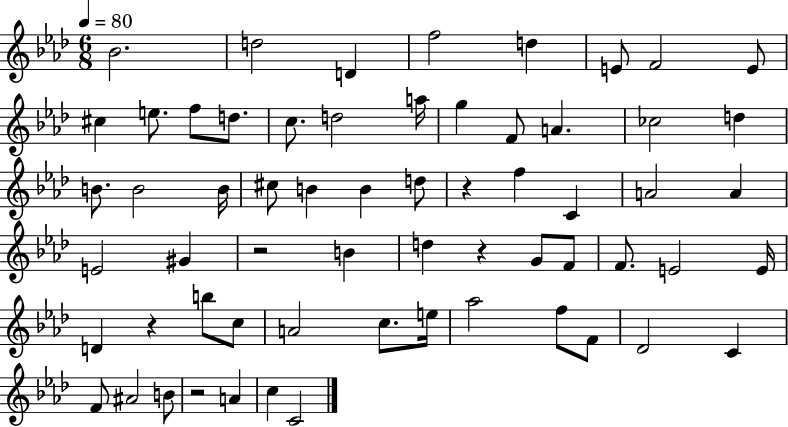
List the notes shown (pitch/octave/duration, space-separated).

Bb4/h. D5/h D4/q F5/h D5/q E4/e F4/h E4/e C#5/q E5/e. F5/e D5/e. C5/e. D5/h A5/s G5/q F4/e A4/q. Cb5/h D5/q B4/e. B4/h B4/s C#5/e B4/q B4/q D5/e R/q F5/q C4/q A4/h A4/q E4/h G#4/q R/h B4/q D5/q R/q G4/e F4/e F4/e. E4/h E4/s D4/q R/q B5/e C5/e A4/h C5/e. E5/s Ab5/h F5/e F4/e Db4/h C4/q F4/e A#4/h B4/e R/h A4/q C5/q C4/h